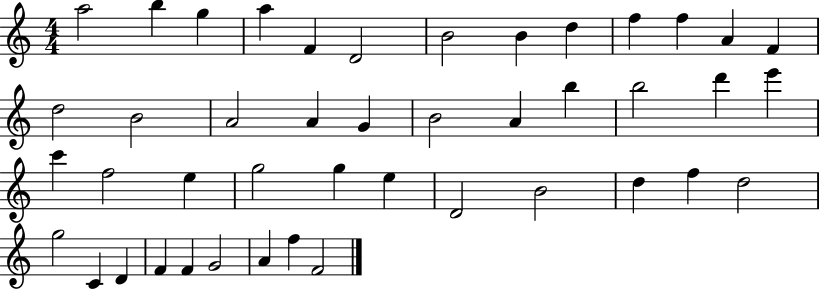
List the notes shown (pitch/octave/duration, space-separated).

A5/h B5/q G5/q A5/q F4/q D4/h B4/h B4/q D5/q F5/q F5/q A4/q F4/q D5/h B4/h A4/h A4/q G4/q B4/h A4/q B5/q B5/h D6/q E6/q C6/q F5/h E5/q G5/h G5/q E5/q D4/h B4/h D5/q F5/q D5/h G5/h C4/q D4/q F4/q F4/q G4/h A4/q F5/q F4/h